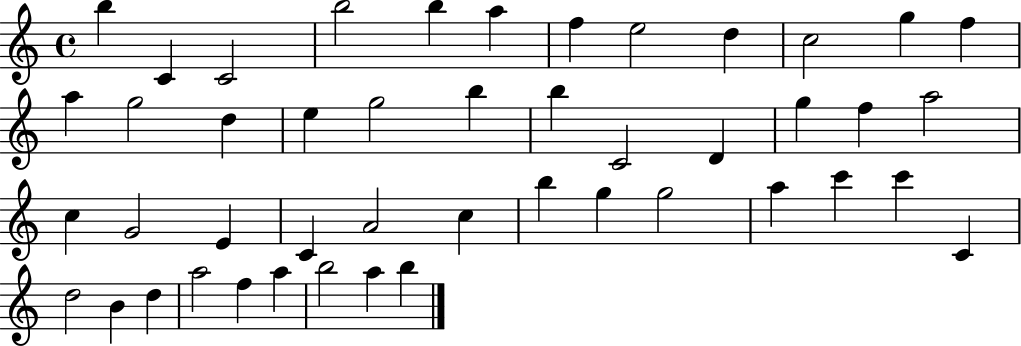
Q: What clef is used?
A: treble